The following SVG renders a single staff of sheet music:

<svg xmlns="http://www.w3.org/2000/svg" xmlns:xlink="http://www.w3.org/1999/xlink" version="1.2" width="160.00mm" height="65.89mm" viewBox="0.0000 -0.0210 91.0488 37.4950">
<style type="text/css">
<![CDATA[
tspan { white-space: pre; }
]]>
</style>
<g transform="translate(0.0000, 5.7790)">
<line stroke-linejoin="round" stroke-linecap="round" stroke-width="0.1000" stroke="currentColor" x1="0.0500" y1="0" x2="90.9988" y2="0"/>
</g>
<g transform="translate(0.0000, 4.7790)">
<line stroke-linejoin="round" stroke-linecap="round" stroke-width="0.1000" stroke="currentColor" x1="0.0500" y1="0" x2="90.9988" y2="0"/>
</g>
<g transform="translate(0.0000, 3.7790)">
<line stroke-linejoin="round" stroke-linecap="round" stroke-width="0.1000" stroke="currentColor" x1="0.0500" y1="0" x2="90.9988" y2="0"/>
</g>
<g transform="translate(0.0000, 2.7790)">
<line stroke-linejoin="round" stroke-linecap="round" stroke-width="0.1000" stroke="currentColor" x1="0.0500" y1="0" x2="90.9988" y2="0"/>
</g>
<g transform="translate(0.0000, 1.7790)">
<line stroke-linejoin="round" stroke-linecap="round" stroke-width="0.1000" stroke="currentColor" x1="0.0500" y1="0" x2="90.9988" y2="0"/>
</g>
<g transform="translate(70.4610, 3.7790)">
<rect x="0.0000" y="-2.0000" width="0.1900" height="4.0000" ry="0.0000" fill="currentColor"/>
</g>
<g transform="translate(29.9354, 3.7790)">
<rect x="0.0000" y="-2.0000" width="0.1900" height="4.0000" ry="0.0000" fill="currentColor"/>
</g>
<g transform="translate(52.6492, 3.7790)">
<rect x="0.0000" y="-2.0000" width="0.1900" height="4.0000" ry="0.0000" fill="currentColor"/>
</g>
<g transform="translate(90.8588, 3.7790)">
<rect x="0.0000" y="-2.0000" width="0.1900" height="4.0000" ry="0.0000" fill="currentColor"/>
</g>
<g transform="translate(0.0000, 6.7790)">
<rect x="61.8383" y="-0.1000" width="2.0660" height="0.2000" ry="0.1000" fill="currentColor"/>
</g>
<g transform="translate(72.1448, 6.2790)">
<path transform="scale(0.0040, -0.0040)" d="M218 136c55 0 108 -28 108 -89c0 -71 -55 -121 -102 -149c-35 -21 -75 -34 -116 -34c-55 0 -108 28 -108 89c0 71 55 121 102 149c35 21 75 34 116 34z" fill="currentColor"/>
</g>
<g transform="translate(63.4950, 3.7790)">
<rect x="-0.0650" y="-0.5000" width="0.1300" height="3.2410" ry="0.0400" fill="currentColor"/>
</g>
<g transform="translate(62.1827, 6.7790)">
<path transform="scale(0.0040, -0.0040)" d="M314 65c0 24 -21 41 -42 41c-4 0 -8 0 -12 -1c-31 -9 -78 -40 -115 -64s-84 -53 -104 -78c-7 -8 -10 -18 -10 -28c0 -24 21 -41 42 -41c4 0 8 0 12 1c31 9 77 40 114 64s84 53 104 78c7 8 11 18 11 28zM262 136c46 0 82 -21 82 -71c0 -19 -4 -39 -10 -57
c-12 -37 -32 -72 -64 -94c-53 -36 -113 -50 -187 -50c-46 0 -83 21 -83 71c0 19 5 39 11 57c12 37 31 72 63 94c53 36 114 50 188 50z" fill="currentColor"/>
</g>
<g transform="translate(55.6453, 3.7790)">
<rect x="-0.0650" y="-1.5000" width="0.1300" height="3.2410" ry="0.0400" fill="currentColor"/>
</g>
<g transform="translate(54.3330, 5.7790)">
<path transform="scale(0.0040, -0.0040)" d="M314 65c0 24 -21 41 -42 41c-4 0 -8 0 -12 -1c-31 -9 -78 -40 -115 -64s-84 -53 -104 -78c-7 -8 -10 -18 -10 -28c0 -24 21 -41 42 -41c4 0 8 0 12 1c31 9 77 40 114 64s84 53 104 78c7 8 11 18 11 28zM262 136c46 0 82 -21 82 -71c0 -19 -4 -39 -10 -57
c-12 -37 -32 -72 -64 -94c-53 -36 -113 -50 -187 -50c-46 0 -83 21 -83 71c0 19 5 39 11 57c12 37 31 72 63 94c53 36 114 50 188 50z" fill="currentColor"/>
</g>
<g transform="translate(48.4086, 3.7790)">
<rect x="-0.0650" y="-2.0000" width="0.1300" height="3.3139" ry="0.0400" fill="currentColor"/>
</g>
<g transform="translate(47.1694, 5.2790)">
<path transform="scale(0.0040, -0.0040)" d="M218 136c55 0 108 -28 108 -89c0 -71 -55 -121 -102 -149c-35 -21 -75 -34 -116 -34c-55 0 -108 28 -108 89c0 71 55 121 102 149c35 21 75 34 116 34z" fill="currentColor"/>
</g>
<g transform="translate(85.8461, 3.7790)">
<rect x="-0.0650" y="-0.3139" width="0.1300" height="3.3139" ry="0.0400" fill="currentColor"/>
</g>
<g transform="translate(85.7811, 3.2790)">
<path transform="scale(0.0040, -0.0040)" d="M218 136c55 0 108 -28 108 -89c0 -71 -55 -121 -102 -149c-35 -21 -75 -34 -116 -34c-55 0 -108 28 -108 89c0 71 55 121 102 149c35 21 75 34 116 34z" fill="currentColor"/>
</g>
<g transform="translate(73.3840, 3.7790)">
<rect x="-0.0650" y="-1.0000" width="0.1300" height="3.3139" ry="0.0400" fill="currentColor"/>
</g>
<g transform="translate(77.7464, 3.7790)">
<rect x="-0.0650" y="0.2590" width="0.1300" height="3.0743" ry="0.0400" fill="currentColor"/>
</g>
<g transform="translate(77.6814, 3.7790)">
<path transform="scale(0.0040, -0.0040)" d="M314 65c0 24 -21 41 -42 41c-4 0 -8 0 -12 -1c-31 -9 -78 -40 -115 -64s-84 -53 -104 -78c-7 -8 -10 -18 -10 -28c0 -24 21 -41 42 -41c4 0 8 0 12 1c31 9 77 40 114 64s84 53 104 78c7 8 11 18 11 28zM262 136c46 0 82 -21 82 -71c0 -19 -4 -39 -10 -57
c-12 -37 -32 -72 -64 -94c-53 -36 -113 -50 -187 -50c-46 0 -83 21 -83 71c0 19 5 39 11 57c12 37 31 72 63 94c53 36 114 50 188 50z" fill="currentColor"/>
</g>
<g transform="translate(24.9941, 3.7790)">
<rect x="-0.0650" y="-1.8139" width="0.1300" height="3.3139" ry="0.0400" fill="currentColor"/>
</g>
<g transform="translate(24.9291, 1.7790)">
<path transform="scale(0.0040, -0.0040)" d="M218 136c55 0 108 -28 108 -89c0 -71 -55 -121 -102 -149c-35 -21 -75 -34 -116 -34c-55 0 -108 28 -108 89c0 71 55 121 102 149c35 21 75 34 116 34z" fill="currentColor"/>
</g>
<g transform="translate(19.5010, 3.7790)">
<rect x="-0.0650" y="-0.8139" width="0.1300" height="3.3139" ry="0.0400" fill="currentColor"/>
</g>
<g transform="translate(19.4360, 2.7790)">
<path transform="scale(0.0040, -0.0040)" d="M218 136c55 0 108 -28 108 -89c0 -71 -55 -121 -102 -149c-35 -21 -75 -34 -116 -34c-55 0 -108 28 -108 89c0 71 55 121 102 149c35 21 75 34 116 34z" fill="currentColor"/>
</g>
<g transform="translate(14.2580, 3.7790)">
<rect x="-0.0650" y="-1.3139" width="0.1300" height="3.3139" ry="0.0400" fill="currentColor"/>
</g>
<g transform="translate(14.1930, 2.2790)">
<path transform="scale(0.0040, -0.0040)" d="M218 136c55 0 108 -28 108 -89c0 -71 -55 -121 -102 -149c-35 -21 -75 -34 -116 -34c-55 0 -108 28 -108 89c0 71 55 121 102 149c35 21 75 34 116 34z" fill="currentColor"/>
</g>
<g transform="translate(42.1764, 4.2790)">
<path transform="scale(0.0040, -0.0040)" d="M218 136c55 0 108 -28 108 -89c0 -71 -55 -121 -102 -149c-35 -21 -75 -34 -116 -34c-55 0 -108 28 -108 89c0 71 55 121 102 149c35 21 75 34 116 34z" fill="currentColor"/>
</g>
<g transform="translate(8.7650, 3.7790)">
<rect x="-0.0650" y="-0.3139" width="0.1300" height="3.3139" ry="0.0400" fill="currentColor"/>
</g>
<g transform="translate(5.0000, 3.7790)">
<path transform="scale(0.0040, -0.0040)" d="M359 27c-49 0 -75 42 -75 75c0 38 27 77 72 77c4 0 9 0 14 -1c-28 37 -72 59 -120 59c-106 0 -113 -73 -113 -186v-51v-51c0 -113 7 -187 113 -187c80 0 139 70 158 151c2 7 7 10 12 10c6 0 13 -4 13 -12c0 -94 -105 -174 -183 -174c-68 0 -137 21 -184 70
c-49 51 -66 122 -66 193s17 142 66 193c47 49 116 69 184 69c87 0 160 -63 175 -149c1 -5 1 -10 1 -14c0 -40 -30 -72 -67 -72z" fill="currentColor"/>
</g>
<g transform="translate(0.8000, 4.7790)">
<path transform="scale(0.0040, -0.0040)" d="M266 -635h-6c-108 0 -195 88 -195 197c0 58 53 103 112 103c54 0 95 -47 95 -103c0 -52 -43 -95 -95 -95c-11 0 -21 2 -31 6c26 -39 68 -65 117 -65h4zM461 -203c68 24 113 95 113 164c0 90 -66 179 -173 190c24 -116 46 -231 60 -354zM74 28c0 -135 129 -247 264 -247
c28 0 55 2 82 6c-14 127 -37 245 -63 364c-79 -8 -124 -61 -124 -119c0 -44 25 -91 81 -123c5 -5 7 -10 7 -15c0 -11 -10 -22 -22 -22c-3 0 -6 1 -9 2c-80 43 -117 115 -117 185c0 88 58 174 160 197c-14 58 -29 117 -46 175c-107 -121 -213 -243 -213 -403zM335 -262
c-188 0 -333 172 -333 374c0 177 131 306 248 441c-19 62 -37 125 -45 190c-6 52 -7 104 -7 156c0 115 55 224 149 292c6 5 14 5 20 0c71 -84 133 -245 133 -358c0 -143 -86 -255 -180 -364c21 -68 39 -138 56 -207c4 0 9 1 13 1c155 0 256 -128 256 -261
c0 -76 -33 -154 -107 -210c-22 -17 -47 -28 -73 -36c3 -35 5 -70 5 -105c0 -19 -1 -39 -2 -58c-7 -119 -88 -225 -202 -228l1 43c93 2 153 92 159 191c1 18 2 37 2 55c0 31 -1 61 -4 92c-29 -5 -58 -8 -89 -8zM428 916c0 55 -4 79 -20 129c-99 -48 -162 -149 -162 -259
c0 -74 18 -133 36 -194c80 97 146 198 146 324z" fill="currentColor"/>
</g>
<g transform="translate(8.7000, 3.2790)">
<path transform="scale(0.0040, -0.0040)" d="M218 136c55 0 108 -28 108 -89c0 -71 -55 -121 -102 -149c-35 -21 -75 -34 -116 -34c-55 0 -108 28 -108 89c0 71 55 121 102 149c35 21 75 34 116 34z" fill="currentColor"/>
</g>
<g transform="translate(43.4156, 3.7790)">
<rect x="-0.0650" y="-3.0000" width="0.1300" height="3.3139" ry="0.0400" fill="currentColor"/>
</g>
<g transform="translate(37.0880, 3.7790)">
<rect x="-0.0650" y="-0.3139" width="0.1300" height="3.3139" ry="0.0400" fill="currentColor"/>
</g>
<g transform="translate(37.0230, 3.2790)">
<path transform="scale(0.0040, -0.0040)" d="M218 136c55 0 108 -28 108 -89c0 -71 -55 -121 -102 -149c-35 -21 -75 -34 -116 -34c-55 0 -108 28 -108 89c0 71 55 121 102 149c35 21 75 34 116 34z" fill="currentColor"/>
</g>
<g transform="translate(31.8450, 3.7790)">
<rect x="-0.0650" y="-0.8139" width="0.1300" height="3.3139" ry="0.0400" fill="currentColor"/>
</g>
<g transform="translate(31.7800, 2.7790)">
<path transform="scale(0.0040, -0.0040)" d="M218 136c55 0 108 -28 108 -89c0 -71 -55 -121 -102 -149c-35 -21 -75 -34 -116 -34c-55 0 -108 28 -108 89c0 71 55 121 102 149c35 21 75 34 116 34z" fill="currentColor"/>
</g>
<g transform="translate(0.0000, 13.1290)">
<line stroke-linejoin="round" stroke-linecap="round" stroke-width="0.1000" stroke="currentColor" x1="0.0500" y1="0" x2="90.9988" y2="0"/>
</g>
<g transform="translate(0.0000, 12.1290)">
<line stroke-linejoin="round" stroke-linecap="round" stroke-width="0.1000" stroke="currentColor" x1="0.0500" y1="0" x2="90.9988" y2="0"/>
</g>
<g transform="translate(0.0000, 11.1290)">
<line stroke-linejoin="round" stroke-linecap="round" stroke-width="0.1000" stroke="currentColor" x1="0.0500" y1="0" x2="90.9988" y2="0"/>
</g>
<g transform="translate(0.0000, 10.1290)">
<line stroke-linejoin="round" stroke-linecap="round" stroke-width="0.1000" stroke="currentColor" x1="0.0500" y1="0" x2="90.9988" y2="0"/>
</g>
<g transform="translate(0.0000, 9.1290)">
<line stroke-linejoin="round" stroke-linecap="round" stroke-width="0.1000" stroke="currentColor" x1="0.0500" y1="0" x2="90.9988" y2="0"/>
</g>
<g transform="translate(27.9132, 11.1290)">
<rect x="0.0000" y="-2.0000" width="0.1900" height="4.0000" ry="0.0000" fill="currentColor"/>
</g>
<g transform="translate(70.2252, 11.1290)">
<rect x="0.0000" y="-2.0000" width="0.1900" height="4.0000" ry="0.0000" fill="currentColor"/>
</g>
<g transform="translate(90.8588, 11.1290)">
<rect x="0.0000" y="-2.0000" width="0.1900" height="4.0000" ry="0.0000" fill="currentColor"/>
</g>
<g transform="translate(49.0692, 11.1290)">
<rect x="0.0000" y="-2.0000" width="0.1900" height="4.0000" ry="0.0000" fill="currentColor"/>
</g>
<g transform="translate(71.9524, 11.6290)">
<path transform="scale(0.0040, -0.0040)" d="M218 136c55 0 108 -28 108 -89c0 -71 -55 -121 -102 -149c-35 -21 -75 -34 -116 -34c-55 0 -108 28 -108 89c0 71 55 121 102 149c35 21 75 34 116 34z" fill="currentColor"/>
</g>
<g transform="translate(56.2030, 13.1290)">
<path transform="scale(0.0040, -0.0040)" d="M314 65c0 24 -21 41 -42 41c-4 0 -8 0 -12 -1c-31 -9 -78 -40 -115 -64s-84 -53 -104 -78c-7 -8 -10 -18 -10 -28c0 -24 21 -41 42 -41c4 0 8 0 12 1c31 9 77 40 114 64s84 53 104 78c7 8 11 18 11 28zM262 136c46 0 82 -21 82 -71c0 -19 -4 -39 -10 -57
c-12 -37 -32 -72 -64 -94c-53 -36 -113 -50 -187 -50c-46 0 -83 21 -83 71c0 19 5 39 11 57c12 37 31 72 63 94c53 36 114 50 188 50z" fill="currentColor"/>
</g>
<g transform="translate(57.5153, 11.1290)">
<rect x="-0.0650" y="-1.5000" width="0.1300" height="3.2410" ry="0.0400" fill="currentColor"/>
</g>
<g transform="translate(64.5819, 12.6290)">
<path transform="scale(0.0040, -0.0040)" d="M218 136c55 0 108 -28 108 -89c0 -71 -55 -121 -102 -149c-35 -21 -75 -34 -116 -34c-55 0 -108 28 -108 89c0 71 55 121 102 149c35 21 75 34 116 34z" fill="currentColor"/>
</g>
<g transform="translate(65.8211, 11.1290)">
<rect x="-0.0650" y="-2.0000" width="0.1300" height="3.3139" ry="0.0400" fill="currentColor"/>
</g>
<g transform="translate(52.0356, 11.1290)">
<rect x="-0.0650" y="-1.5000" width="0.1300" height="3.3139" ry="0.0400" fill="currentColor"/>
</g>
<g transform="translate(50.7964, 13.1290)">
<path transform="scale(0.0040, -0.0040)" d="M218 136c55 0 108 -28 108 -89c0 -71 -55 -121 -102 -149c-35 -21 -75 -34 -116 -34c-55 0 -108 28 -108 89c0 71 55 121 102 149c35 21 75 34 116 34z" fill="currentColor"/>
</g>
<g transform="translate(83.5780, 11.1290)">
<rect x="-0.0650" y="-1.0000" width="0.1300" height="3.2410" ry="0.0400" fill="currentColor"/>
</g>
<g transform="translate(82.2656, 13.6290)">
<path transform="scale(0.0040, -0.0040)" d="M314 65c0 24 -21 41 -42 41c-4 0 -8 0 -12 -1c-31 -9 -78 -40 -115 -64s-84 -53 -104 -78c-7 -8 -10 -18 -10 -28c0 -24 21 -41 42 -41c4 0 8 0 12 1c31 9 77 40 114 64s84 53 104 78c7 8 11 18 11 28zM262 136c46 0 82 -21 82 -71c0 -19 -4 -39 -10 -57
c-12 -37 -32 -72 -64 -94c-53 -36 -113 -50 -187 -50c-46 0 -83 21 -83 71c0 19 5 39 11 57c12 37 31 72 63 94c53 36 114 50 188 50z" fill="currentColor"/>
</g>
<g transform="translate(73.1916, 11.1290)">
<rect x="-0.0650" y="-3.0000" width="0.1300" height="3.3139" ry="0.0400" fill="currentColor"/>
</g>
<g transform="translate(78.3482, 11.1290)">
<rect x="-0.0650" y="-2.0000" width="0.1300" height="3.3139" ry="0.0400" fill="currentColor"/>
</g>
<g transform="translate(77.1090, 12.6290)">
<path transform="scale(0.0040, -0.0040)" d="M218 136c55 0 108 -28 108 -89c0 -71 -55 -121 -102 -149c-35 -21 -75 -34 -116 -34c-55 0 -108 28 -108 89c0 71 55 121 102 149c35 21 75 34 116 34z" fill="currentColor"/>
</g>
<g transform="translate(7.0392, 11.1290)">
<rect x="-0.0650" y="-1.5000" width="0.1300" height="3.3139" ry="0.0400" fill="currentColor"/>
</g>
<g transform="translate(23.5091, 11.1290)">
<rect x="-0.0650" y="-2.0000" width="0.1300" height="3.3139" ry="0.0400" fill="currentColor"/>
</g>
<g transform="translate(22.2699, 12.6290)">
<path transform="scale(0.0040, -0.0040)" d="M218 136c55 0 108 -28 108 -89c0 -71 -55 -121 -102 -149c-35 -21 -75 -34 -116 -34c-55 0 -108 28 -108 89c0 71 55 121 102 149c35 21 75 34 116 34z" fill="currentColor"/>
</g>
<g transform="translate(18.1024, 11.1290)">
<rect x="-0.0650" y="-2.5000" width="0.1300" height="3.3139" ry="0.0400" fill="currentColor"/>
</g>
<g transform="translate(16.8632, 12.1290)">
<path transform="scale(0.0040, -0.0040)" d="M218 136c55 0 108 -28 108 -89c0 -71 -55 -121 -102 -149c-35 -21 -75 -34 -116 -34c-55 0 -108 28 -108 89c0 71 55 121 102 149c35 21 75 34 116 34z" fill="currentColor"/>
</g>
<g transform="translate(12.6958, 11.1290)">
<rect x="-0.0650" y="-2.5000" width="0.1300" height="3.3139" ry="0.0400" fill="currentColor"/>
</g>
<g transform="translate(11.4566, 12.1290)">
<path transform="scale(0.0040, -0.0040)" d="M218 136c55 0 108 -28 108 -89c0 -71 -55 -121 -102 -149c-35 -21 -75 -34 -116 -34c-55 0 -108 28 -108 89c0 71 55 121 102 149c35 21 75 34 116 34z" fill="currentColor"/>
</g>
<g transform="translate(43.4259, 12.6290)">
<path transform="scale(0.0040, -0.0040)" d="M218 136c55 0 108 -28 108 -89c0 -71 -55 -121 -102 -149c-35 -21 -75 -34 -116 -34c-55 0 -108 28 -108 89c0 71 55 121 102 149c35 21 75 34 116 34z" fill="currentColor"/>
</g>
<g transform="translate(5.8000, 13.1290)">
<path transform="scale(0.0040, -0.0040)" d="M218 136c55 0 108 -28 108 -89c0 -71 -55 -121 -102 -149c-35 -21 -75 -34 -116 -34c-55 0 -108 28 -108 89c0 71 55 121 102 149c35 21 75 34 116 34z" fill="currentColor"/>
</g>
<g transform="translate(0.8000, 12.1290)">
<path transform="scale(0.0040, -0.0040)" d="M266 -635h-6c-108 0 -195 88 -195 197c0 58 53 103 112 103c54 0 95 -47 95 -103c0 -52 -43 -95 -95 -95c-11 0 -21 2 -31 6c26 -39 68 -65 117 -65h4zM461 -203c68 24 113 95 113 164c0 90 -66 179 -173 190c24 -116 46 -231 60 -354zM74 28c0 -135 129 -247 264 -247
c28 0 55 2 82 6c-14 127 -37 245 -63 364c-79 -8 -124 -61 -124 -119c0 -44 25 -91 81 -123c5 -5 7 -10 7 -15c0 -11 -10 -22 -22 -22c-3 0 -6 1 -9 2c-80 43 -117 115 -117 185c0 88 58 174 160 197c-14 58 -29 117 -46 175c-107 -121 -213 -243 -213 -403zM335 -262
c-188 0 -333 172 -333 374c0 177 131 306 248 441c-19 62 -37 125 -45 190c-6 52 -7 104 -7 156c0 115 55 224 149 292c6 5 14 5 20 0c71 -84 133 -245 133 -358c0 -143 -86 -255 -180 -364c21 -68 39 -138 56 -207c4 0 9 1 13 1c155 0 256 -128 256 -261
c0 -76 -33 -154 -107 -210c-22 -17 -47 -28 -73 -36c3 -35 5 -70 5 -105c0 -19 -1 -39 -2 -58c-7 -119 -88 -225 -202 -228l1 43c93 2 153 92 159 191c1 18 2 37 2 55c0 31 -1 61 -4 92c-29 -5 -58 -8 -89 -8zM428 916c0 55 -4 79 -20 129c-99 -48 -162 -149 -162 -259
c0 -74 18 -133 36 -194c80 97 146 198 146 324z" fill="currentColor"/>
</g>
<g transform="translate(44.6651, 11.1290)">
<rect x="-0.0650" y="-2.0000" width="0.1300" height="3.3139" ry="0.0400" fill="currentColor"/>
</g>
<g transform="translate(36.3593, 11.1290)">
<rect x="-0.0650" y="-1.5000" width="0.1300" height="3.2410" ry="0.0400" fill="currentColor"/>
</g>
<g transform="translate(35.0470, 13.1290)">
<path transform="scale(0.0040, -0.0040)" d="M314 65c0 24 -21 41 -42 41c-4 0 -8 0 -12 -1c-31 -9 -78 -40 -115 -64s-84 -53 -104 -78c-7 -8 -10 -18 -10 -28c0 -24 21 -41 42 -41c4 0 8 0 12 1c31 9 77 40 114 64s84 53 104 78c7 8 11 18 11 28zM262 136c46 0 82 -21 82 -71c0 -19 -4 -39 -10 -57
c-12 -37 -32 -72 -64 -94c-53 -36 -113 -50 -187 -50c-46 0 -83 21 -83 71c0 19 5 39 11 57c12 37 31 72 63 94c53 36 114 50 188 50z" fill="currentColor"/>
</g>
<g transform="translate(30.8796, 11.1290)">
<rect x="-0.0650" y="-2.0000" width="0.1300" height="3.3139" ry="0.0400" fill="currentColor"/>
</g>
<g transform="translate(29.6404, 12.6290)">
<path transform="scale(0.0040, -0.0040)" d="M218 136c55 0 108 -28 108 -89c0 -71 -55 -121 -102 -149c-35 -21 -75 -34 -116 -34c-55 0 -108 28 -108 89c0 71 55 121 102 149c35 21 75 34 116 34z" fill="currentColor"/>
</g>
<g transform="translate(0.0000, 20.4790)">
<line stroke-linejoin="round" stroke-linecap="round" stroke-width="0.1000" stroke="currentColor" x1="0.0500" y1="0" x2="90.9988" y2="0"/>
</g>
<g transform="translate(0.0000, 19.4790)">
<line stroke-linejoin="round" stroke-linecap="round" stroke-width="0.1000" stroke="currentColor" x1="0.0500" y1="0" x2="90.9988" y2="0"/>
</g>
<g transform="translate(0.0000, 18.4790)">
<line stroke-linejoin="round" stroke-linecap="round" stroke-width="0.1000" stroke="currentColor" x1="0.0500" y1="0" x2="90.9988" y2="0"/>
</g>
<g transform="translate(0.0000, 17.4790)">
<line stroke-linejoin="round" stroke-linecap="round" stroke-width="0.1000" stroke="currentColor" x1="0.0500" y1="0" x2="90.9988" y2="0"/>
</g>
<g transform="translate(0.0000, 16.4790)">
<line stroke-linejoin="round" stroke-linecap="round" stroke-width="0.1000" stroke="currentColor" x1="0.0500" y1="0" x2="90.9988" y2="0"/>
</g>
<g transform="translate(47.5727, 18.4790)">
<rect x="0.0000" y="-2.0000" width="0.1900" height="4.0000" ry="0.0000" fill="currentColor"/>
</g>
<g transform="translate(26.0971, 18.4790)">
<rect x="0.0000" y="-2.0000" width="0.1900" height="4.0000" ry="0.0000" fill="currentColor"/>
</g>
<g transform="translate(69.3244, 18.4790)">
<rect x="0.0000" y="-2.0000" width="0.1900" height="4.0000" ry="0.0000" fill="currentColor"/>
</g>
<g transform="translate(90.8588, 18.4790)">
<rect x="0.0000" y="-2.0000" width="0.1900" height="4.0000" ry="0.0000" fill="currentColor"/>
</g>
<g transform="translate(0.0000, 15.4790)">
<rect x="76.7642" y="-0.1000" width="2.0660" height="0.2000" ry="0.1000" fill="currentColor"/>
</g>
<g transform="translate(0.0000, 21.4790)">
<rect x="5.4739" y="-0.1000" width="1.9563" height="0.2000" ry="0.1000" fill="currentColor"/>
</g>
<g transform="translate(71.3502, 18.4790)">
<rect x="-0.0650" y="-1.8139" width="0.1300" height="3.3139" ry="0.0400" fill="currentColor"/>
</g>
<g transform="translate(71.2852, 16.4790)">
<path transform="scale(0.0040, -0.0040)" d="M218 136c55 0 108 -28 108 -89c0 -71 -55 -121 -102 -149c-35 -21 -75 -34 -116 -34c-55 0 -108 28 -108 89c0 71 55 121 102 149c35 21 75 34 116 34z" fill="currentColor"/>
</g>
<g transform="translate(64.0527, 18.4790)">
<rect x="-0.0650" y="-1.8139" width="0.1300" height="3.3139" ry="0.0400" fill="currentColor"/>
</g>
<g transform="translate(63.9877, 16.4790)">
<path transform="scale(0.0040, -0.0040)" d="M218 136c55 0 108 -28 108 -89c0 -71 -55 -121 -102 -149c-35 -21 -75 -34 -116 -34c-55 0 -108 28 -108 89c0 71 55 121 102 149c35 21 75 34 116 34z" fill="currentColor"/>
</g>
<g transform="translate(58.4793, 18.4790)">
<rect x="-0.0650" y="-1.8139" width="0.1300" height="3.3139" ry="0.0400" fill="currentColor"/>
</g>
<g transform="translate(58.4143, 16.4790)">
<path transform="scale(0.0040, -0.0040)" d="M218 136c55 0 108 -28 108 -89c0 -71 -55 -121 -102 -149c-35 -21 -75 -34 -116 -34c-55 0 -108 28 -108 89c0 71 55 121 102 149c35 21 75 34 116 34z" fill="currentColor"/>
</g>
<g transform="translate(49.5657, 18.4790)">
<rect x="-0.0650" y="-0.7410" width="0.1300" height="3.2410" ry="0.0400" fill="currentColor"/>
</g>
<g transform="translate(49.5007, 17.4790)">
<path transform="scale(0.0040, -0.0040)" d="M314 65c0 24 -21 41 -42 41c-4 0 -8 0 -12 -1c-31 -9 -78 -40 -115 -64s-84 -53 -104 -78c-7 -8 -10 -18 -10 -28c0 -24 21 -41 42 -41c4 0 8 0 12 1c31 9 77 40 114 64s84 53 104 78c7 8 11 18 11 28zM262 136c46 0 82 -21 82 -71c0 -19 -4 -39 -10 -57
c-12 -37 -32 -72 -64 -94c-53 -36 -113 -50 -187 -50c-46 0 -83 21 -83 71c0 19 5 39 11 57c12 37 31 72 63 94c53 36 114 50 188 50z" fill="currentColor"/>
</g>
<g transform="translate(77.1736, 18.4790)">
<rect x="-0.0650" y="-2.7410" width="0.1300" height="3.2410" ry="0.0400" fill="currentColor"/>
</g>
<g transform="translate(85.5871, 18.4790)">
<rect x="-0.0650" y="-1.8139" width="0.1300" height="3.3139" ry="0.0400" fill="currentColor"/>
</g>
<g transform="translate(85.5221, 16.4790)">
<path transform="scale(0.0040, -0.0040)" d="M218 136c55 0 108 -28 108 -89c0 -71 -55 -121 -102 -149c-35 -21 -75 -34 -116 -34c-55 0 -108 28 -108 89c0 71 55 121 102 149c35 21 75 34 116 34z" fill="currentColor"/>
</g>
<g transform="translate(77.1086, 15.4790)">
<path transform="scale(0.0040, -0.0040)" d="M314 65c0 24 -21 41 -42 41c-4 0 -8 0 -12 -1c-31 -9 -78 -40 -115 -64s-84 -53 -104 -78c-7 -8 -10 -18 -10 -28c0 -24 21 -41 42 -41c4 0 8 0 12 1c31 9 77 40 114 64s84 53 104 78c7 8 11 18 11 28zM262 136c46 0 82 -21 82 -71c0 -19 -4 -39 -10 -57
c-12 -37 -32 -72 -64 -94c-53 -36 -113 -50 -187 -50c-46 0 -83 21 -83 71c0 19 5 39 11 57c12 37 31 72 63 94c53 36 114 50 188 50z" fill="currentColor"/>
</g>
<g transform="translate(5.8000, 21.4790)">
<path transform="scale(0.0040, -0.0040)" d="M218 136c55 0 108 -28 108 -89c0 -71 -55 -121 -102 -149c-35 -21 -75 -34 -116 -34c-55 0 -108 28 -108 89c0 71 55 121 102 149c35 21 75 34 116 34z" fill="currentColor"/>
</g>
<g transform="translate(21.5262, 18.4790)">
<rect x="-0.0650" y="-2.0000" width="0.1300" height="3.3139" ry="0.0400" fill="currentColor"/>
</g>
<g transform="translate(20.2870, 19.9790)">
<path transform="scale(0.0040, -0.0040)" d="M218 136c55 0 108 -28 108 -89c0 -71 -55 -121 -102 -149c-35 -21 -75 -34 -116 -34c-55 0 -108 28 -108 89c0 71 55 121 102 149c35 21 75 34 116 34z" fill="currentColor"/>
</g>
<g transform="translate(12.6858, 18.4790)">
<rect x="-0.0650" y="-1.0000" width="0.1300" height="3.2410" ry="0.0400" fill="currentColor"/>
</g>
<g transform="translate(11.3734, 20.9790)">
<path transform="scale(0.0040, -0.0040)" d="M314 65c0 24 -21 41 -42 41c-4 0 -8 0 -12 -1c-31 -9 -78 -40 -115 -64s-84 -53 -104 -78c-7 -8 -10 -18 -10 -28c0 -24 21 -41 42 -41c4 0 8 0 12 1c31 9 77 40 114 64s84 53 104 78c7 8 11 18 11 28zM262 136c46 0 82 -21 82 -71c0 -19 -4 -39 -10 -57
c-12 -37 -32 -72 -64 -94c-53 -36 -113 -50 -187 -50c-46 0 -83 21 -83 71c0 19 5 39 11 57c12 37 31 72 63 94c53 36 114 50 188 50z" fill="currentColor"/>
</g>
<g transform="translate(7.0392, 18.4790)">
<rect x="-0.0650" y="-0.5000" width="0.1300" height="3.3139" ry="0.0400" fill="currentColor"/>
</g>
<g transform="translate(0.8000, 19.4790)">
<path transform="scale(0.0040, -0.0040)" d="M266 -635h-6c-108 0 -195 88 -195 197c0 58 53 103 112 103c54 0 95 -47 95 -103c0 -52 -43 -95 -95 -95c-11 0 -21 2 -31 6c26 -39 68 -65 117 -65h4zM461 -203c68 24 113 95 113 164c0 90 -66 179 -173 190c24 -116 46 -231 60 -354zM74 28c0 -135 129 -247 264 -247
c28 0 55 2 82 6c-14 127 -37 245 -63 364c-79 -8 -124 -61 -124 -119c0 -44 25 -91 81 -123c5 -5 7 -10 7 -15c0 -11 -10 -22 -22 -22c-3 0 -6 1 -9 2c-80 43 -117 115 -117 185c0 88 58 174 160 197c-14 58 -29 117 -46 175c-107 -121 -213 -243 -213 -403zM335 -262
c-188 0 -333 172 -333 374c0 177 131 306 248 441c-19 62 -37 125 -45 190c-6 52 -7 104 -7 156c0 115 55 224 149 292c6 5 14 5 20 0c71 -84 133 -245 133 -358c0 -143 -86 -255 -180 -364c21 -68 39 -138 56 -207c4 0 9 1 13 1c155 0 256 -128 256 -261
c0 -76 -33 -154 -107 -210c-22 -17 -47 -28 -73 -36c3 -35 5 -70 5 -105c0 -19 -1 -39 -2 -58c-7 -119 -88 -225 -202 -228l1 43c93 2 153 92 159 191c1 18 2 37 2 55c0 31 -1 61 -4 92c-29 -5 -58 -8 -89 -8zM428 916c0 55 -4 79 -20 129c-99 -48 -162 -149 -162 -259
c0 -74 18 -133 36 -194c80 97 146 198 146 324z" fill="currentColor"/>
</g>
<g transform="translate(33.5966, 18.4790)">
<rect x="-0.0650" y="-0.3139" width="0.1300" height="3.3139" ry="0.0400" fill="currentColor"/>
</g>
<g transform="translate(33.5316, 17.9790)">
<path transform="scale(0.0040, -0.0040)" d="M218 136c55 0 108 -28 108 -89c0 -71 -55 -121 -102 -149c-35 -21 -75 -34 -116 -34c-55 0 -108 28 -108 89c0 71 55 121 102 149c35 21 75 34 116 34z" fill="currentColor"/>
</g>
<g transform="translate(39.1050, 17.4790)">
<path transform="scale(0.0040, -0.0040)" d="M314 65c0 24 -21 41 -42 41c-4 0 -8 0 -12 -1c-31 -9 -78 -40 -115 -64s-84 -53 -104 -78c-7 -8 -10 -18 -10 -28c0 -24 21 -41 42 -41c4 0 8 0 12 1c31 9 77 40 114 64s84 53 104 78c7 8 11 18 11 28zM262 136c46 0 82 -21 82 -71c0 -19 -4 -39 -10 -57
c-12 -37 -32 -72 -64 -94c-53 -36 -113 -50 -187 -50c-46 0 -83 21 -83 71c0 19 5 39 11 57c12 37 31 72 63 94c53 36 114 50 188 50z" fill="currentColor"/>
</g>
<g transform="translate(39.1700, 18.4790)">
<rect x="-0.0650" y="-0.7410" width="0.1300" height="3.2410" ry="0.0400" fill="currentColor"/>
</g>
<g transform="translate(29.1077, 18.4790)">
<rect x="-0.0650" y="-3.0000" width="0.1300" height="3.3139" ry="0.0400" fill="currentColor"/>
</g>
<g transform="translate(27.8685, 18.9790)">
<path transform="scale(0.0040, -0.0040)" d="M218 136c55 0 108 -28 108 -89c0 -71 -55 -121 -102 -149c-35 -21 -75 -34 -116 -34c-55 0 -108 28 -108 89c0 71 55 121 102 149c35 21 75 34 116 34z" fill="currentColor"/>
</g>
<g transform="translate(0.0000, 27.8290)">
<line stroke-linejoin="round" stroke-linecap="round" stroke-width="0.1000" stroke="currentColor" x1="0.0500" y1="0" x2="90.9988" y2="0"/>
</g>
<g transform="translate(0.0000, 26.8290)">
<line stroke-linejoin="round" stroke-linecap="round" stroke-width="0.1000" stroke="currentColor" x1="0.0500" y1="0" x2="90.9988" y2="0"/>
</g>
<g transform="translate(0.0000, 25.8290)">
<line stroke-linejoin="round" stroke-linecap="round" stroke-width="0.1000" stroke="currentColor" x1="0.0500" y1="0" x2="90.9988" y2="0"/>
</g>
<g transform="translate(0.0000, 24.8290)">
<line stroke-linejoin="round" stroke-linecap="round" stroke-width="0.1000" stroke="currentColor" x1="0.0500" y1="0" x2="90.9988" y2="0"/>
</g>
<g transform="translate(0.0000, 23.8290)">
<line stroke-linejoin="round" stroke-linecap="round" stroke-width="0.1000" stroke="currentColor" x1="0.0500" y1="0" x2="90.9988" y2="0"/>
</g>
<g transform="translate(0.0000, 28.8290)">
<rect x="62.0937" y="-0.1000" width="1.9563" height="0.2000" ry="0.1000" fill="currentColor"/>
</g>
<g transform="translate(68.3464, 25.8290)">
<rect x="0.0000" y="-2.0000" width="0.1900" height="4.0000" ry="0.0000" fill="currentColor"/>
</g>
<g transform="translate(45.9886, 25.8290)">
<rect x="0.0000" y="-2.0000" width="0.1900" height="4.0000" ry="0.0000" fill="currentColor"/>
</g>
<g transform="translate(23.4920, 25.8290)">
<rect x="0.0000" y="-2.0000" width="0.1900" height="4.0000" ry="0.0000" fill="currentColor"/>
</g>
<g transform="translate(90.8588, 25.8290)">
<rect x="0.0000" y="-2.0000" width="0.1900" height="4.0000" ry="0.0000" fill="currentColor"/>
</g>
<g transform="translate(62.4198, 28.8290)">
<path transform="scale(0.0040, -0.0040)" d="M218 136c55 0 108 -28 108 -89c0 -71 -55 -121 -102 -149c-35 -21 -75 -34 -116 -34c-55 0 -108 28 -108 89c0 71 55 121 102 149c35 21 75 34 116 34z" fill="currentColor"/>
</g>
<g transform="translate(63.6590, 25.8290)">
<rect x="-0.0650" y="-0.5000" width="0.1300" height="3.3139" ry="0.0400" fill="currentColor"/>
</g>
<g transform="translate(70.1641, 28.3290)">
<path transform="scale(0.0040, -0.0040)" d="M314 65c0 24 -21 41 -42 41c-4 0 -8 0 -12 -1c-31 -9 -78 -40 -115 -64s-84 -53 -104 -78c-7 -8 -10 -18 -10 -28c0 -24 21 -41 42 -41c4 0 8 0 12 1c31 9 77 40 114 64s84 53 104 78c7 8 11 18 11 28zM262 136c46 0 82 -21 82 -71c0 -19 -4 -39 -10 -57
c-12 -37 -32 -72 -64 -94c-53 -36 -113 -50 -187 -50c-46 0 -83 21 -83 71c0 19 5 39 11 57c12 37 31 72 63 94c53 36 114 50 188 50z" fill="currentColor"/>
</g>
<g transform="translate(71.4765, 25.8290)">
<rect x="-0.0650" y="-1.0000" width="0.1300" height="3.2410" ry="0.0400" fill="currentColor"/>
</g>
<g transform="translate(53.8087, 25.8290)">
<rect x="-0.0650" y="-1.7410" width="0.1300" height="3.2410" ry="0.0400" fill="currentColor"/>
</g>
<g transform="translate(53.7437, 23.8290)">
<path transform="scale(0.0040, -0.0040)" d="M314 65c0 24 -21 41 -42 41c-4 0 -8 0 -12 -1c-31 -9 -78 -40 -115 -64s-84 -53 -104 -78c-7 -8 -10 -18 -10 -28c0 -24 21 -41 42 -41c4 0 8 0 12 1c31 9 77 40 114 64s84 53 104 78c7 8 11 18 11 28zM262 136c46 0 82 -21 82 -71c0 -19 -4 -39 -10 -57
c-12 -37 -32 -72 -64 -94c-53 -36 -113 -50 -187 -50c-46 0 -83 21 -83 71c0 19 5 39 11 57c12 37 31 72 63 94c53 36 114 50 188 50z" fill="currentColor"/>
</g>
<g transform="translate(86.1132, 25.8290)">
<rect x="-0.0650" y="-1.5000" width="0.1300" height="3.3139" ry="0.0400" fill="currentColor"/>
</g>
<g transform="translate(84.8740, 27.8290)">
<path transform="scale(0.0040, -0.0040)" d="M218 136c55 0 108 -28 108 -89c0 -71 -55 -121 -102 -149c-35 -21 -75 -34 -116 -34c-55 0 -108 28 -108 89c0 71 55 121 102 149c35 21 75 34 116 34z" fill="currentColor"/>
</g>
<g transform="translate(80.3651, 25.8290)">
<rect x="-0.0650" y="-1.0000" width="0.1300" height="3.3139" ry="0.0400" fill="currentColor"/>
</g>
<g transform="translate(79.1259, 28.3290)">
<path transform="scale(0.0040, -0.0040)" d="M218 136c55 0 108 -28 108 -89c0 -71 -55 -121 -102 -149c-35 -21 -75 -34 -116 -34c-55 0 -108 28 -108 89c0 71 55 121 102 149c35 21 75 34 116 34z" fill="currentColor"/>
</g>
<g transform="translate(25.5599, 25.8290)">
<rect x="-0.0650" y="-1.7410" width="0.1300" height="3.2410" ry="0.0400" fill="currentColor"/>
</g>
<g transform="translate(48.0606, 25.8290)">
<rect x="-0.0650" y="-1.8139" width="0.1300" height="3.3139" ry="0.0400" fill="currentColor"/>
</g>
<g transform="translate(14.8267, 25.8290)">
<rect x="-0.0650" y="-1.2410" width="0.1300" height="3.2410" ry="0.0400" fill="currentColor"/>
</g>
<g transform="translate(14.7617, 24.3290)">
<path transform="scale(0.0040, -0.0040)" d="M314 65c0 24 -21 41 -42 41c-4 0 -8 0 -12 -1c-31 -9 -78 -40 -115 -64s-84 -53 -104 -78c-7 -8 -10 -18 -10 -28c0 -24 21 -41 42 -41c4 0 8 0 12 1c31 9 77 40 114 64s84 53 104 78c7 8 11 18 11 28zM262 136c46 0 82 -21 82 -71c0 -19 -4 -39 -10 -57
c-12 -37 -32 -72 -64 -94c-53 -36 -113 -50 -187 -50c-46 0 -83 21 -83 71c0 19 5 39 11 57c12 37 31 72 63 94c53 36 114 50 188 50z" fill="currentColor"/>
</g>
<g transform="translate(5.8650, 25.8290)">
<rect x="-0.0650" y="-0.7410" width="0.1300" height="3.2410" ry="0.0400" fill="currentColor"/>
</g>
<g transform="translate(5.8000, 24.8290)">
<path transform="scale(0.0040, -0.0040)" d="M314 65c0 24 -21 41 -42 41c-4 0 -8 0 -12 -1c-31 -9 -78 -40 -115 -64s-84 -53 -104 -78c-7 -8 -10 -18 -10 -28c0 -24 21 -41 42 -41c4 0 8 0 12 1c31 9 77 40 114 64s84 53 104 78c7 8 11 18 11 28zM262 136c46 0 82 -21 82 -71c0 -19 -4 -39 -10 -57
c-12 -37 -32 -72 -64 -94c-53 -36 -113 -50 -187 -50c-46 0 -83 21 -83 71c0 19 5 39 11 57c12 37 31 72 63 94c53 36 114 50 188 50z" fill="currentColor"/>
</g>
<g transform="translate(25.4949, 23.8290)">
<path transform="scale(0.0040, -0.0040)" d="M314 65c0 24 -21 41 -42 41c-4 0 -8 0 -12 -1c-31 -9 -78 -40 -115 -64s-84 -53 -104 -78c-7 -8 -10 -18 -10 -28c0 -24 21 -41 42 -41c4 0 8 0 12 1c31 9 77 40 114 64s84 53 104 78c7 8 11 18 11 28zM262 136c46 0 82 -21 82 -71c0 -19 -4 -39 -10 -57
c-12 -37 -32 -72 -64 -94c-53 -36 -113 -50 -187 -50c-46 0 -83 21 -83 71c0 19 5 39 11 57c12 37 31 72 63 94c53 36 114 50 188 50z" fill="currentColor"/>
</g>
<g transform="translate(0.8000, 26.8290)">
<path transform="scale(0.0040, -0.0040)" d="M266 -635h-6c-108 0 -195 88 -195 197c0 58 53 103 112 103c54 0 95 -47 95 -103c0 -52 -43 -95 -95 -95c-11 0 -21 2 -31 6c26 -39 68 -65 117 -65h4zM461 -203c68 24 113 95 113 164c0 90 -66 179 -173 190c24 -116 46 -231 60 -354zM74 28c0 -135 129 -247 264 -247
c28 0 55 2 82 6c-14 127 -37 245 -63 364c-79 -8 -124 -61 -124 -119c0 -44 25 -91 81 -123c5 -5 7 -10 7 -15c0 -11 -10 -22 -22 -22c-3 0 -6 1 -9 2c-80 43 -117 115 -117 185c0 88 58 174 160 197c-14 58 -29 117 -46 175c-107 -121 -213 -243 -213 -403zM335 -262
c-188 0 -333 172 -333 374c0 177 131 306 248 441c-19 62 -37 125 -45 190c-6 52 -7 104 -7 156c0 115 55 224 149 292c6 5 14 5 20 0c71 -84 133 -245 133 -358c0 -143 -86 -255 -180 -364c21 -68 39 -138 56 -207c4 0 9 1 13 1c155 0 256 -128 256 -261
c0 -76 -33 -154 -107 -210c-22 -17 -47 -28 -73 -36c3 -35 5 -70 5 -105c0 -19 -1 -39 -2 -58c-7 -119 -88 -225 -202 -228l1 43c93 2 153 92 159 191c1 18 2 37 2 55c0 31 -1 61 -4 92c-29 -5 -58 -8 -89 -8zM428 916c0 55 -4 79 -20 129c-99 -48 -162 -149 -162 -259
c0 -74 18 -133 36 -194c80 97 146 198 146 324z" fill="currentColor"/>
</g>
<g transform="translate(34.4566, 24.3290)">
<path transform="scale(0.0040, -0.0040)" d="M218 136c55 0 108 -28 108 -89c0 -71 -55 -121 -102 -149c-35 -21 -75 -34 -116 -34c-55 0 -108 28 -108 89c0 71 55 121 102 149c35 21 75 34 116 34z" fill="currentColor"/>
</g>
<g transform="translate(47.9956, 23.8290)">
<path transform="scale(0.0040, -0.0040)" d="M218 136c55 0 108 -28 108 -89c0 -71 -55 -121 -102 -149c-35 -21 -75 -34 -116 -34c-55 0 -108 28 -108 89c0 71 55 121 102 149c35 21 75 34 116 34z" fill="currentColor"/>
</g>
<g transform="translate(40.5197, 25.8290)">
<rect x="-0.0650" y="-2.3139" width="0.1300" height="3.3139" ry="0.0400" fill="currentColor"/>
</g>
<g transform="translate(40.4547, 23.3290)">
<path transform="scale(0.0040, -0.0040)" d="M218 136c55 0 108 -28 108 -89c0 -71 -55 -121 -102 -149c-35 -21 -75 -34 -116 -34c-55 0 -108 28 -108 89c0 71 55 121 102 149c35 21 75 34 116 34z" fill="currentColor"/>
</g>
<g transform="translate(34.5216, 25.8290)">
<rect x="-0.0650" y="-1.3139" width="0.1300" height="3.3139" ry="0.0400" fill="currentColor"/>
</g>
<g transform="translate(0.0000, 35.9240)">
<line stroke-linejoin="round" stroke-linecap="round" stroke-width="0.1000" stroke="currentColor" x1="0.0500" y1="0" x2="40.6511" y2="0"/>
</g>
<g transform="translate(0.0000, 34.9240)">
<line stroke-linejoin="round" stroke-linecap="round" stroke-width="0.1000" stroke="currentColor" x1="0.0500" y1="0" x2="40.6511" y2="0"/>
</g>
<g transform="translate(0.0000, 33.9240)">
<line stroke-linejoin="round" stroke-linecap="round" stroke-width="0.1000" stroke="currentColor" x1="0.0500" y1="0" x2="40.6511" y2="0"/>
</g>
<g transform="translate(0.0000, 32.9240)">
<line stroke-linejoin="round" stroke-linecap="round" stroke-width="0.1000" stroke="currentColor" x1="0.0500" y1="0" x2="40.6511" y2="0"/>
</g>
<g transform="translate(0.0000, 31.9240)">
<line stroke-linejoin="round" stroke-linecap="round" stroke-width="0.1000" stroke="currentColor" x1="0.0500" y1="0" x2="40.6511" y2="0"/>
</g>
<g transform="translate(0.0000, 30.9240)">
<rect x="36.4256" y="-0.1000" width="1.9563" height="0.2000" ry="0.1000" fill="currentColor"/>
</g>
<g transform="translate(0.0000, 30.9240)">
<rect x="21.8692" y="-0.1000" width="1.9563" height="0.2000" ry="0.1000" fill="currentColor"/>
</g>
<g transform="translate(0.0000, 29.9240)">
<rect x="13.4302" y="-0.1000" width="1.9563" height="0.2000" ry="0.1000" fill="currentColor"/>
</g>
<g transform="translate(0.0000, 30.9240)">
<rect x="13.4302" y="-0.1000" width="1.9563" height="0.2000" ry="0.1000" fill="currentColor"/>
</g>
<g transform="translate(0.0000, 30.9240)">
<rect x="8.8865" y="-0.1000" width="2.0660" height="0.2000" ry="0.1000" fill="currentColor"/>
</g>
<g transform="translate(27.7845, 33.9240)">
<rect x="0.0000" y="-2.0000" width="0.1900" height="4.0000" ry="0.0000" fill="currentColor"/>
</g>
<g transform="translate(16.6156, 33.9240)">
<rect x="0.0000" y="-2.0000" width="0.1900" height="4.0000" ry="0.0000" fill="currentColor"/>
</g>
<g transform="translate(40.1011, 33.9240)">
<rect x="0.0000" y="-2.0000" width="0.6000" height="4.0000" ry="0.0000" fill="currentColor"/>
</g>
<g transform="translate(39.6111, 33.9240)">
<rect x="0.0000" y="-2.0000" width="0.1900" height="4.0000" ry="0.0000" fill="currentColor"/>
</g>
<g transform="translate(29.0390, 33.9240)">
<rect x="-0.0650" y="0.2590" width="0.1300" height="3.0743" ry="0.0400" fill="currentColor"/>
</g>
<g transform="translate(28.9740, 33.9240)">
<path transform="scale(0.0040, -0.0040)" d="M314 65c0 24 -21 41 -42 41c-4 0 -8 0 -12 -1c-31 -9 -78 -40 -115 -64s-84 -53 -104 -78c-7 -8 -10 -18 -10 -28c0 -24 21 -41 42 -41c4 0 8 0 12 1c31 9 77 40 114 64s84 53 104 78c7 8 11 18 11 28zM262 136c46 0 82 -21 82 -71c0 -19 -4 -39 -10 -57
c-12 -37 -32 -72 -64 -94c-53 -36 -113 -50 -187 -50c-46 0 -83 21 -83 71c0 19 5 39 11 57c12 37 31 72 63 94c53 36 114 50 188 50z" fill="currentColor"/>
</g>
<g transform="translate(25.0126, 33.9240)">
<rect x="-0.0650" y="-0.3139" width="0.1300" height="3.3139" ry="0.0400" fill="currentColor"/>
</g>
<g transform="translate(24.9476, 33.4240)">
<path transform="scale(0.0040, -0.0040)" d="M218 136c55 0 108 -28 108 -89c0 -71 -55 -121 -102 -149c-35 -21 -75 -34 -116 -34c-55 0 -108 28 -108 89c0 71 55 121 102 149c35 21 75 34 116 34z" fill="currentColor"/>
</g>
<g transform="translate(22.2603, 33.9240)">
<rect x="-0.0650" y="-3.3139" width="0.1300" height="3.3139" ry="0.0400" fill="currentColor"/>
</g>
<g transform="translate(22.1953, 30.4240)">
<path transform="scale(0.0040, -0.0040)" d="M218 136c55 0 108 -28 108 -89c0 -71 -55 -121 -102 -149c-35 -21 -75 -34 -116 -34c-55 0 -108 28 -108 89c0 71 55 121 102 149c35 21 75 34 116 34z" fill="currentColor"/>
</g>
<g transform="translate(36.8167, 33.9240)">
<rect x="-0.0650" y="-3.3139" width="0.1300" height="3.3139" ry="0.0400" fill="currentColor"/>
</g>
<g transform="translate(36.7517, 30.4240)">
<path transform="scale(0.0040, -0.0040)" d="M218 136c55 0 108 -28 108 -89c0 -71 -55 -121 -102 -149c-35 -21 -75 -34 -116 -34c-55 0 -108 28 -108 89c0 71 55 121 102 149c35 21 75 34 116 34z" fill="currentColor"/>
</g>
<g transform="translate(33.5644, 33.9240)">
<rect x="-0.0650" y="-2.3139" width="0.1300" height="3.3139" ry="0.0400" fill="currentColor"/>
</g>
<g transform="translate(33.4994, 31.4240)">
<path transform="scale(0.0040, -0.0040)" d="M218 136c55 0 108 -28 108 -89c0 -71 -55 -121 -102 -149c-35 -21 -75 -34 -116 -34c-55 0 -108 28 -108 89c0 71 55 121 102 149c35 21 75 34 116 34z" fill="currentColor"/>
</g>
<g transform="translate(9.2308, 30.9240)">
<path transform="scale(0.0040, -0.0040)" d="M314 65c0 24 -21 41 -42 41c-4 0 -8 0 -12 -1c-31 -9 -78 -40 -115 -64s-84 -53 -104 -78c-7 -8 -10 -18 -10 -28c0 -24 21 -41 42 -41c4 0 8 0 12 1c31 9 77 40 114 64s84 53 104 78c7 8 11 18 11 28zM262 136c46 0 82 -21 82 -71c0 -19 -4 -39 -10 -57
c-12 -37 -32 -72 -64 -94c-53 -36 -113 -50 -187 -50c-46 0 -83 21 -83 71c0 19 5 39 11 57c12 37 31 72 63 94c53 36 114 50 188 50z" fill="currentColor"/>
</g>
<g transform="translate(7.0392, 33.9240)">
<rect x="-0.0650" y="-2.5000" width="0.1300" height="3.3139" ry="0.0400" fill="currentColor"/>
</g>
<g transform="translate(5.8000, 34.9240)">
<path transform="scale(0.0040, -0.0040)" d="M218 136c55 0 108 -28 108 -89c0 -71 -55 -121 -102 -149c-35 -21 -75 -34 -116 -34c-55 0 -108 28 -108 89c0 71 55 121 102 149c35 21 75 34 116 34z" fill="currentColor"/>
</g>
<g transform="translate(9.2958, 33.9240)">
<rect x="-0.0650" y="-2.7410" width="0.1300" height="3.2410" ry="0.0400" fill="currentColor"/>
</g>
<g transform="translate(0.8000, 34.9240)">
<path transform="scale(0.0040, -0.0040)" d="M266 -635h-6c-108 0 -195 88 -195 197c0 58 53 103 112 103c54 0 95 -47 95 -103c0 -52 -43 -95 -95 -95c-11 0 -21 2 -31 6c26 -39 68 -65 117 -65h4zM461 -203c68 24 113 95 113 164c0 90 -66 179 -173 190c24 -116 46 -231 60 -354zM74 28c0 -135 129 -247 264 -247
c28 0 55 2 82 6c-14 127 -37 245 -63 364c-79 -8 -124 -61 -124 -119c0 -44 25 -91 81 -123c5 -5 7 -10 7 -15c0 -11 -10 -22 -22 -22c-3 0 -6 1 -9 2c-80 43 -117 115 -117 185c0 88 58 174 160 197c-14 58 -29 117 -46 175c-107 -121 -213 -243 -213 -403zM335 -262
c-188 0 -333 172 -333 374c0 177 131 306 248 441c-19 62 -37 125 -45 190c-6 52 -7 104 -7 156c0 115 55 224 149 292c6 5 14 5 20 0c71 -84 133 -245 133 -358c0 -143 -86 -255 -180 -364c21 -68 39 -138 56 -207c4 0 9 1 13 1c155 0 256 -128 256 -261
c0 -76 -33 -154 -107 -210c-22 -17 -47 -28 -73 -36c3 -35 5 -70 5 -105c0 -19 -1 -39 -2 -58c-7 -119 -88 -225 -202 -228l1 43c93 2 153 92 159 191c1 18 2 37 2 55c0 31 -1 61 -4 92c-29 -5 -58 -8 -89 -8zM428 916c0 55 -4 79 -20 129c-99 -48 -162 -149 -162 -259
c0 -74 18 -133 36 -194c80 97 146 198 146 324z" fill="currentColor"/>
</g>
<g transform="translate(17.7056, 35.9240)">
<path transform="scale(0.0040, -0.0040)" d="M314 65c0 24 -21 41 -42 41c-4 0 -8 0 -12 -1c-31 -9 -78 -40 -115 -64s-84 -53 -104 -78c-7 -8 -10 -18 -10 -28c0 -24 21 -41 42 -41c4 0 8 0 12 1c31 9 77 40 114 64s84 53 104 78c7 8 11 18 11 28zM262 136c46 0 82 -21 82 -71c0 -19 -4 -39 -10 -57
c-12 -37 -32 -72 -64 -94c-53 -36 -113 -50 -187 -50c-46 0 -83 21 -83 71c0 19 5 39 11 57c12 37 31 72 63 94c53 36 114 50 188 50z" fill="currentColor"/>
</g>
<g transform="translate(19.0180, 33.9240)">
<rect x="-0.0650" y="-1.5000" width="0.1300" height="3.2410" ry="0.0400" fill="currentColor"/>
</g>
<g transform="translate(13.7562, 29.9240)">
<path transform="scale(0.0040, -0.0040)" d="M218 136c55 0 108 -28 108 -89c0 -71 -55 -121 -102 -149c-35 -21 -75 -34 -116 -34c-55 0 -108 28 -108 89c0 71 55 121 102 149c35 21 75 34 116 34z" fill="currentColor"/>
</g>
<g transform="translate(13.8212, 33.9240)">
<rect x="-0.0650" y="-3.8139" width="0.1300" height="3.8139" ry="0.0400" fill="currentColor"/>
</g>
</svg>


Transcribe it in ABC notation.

X:1
T:
M:C
L:1/8
K:C
c2 e2 d2 f2 | d2 c2 A2 F2 | E4 C4 | D2 B4 c2 |
E2 G2 G2 F2 | F2 E4 F2 | E2 E4 F2 | A2 F2 D4 |
C2 D4 F2 | A2 c2 d4 | d4 f2 f2 | f2 a4 f2 |
d4 e4 | f4 e2 g2 | f2 f4 C2 | D4 D2 E2 |
G2 a4 c'2 | E4 b2 c2 | B4 g2 b2 |]